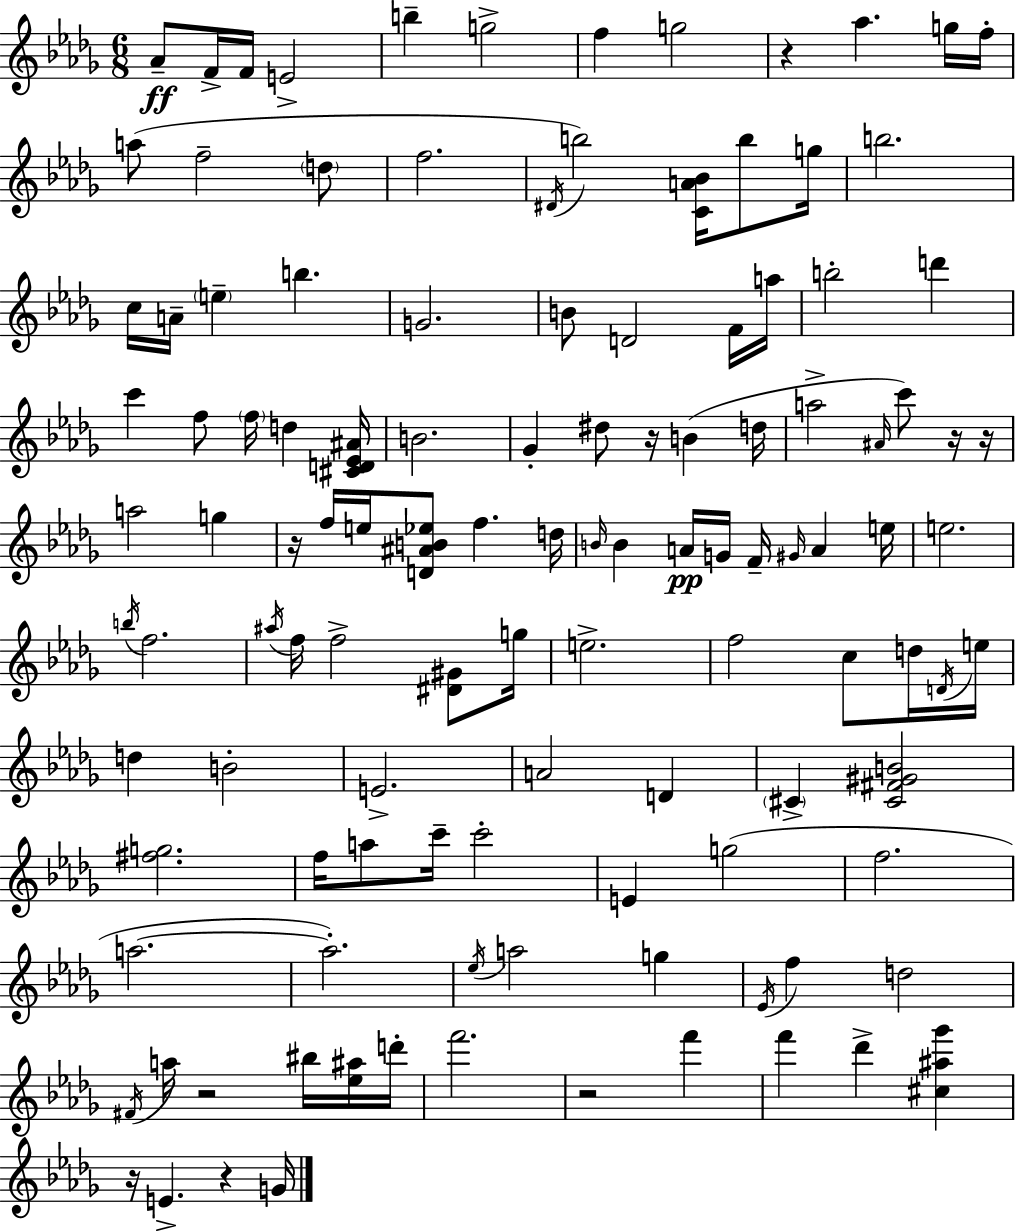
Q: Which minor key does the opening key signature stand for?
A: Bb minor